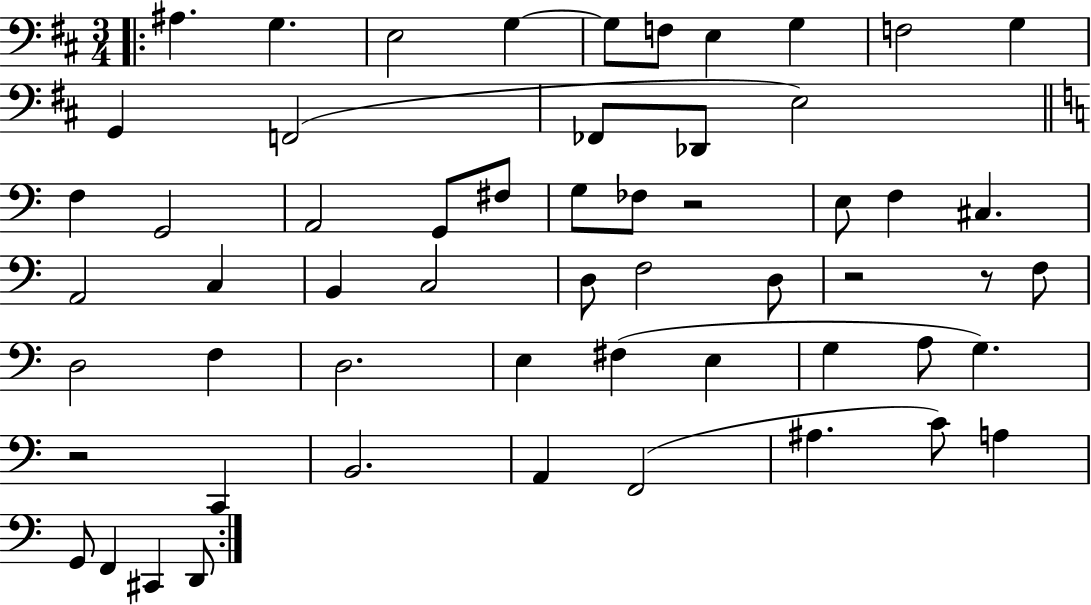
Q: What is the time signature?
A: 3/4